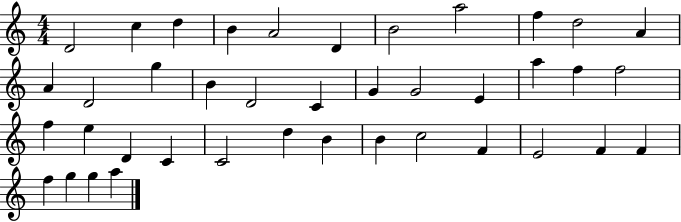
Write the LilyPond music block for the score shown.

{
  \clef treble
  \numericTimeSignature
  \time 4/4
  \key c \major
  d'2 c''4 d''4 | b'4 a'2 d'4 | b'2 a''2 | f''4 d''2 a'4 | \break a'4 d'2 g''4 | b'4 d'2 c'4 | g'4 g'2 e'4 | a''4 f''4 f''2 | \break f''4 e''4 d'4 c'4 | c'2 d''4 b'4 | b'4 c''2 f'4 | e'2 f'4 f'4 | \break f''4 g''4 g''4 a''4 | \bar "|."
}